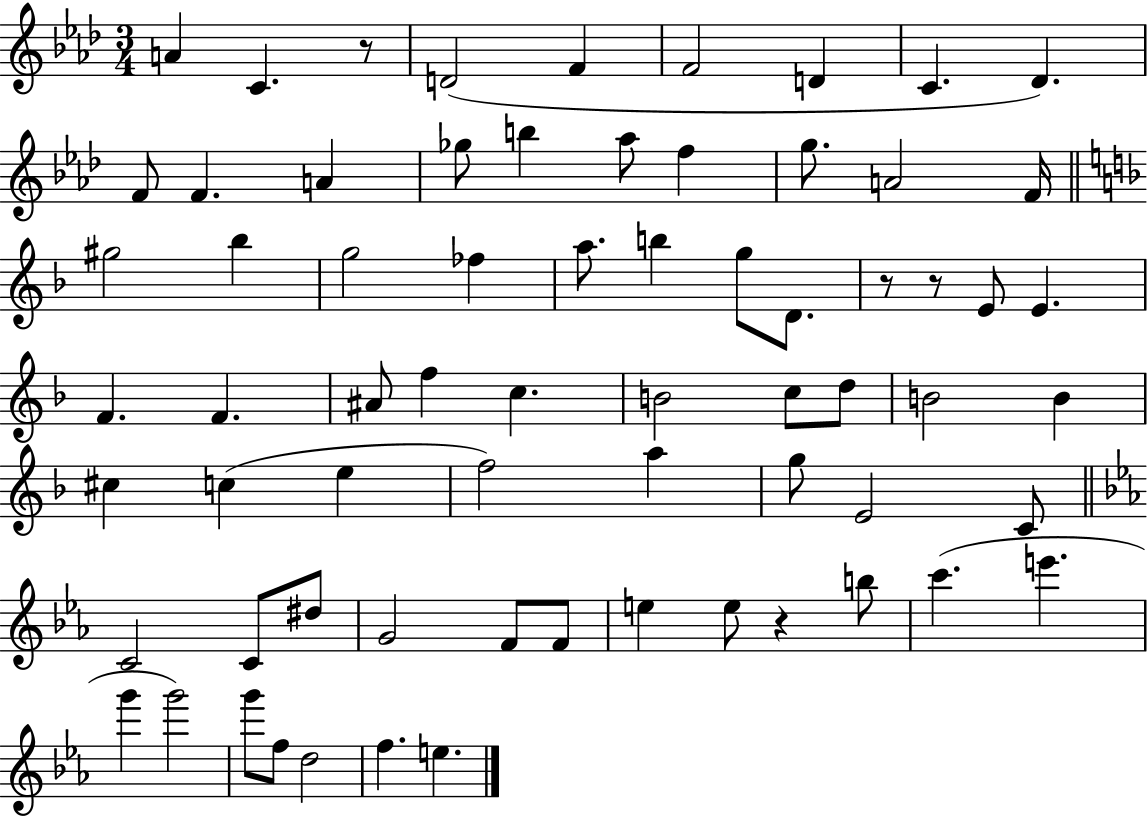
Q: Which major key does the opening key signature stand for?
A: Ab major